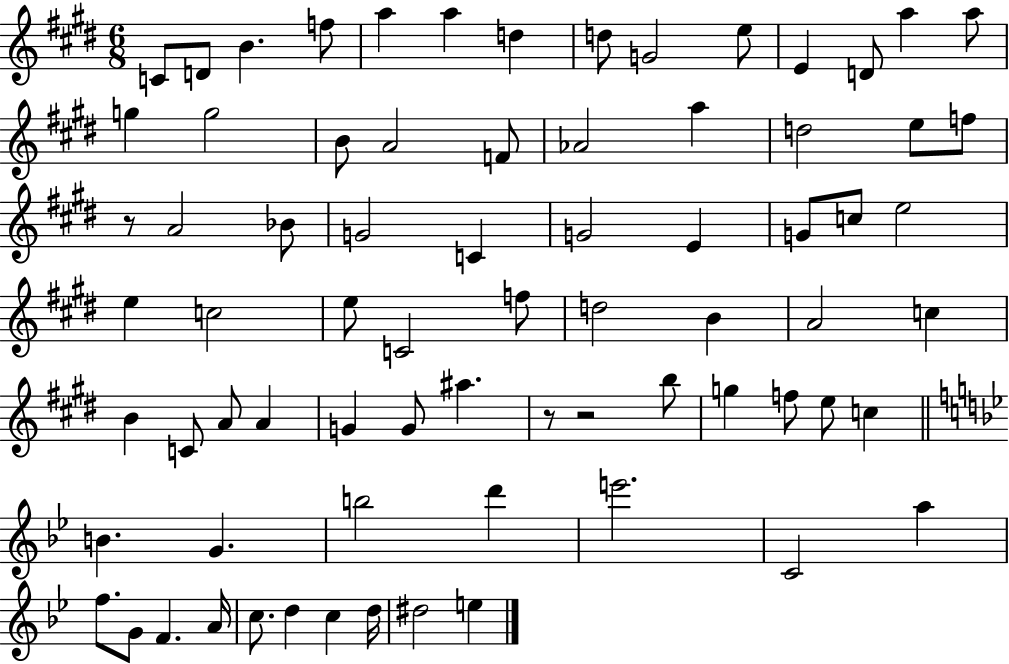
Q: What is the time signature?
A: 6/8